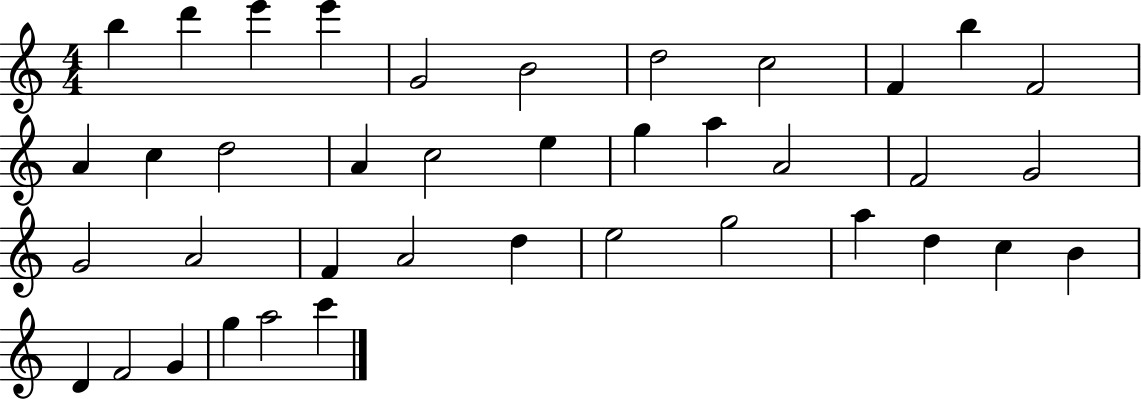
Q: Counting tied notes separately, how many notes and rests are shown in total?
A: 39